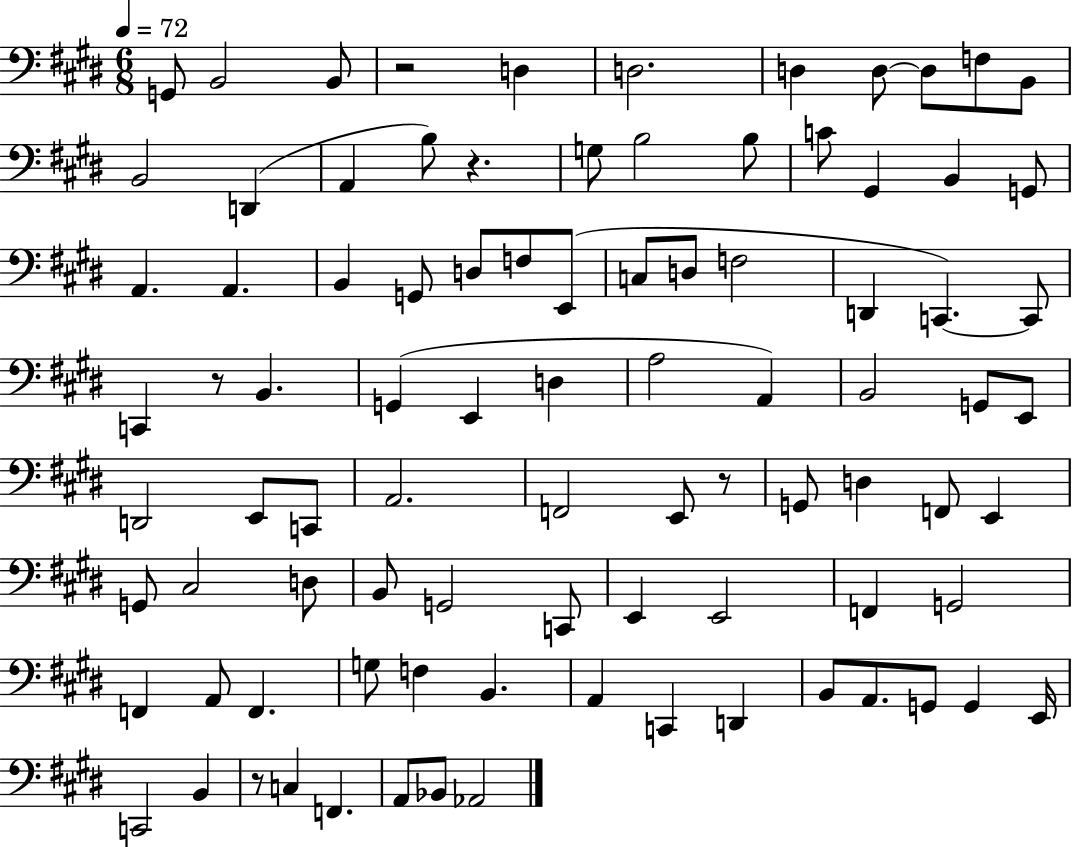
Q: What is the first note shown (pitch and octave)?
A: G2